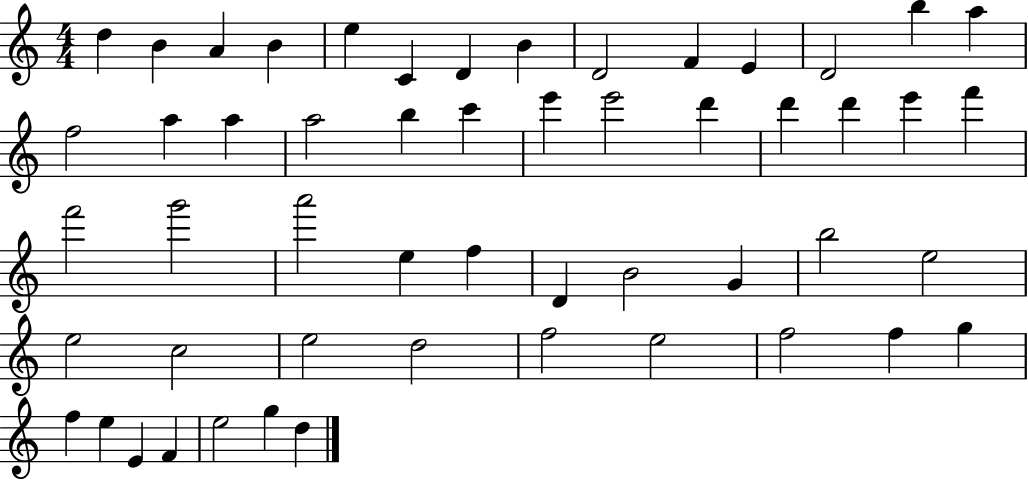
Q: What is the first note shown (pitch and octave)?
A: D5